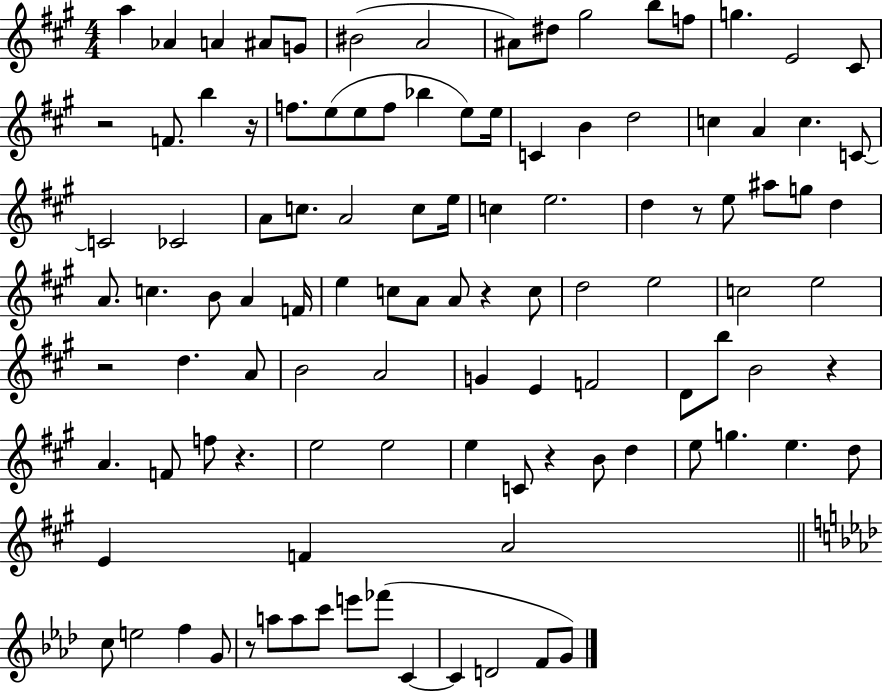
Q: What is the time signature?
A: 4/4